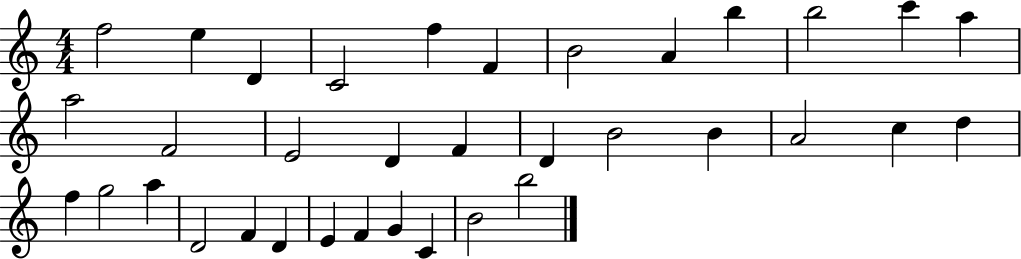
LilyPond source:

{
  \clef treble
  \numericTimeSignature
  \time 4/4
  \key c \major
  f''2 e''4 d'4 | c'2 f''4 f'4 | b'2 a'4 b''4 | b''2 c'''4 a''4 | \break a''2 f'2 | e'2 d'4 f'4 | d'4 b'2 b'4 | a'2 c''4 d''4 | \break f''4 g''2 a''4 | d'2 f'4 d'4 | e'4 f'4 g'4 c'4 | b'2 b''2 | \break \bar "|."
}